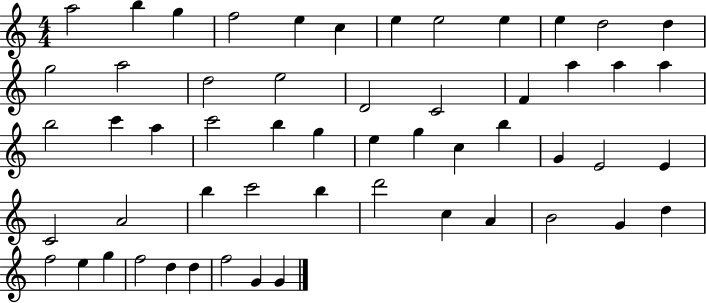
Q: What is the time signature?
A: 4/4